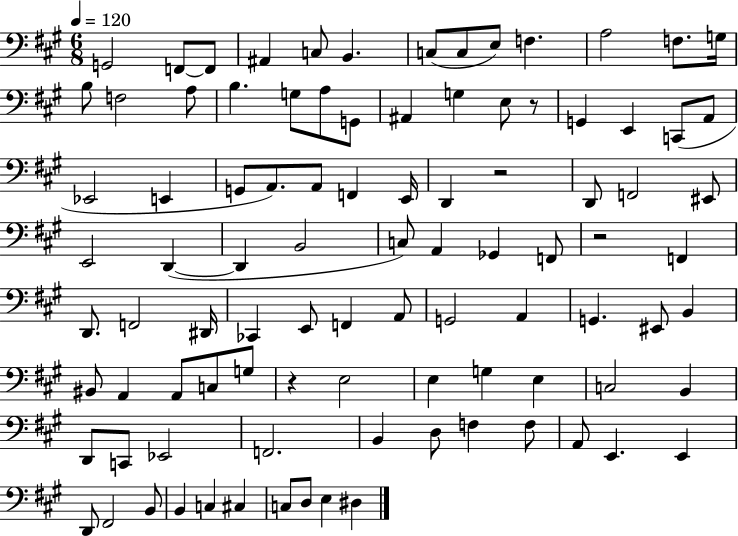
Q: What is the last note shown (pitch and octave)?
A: D#3